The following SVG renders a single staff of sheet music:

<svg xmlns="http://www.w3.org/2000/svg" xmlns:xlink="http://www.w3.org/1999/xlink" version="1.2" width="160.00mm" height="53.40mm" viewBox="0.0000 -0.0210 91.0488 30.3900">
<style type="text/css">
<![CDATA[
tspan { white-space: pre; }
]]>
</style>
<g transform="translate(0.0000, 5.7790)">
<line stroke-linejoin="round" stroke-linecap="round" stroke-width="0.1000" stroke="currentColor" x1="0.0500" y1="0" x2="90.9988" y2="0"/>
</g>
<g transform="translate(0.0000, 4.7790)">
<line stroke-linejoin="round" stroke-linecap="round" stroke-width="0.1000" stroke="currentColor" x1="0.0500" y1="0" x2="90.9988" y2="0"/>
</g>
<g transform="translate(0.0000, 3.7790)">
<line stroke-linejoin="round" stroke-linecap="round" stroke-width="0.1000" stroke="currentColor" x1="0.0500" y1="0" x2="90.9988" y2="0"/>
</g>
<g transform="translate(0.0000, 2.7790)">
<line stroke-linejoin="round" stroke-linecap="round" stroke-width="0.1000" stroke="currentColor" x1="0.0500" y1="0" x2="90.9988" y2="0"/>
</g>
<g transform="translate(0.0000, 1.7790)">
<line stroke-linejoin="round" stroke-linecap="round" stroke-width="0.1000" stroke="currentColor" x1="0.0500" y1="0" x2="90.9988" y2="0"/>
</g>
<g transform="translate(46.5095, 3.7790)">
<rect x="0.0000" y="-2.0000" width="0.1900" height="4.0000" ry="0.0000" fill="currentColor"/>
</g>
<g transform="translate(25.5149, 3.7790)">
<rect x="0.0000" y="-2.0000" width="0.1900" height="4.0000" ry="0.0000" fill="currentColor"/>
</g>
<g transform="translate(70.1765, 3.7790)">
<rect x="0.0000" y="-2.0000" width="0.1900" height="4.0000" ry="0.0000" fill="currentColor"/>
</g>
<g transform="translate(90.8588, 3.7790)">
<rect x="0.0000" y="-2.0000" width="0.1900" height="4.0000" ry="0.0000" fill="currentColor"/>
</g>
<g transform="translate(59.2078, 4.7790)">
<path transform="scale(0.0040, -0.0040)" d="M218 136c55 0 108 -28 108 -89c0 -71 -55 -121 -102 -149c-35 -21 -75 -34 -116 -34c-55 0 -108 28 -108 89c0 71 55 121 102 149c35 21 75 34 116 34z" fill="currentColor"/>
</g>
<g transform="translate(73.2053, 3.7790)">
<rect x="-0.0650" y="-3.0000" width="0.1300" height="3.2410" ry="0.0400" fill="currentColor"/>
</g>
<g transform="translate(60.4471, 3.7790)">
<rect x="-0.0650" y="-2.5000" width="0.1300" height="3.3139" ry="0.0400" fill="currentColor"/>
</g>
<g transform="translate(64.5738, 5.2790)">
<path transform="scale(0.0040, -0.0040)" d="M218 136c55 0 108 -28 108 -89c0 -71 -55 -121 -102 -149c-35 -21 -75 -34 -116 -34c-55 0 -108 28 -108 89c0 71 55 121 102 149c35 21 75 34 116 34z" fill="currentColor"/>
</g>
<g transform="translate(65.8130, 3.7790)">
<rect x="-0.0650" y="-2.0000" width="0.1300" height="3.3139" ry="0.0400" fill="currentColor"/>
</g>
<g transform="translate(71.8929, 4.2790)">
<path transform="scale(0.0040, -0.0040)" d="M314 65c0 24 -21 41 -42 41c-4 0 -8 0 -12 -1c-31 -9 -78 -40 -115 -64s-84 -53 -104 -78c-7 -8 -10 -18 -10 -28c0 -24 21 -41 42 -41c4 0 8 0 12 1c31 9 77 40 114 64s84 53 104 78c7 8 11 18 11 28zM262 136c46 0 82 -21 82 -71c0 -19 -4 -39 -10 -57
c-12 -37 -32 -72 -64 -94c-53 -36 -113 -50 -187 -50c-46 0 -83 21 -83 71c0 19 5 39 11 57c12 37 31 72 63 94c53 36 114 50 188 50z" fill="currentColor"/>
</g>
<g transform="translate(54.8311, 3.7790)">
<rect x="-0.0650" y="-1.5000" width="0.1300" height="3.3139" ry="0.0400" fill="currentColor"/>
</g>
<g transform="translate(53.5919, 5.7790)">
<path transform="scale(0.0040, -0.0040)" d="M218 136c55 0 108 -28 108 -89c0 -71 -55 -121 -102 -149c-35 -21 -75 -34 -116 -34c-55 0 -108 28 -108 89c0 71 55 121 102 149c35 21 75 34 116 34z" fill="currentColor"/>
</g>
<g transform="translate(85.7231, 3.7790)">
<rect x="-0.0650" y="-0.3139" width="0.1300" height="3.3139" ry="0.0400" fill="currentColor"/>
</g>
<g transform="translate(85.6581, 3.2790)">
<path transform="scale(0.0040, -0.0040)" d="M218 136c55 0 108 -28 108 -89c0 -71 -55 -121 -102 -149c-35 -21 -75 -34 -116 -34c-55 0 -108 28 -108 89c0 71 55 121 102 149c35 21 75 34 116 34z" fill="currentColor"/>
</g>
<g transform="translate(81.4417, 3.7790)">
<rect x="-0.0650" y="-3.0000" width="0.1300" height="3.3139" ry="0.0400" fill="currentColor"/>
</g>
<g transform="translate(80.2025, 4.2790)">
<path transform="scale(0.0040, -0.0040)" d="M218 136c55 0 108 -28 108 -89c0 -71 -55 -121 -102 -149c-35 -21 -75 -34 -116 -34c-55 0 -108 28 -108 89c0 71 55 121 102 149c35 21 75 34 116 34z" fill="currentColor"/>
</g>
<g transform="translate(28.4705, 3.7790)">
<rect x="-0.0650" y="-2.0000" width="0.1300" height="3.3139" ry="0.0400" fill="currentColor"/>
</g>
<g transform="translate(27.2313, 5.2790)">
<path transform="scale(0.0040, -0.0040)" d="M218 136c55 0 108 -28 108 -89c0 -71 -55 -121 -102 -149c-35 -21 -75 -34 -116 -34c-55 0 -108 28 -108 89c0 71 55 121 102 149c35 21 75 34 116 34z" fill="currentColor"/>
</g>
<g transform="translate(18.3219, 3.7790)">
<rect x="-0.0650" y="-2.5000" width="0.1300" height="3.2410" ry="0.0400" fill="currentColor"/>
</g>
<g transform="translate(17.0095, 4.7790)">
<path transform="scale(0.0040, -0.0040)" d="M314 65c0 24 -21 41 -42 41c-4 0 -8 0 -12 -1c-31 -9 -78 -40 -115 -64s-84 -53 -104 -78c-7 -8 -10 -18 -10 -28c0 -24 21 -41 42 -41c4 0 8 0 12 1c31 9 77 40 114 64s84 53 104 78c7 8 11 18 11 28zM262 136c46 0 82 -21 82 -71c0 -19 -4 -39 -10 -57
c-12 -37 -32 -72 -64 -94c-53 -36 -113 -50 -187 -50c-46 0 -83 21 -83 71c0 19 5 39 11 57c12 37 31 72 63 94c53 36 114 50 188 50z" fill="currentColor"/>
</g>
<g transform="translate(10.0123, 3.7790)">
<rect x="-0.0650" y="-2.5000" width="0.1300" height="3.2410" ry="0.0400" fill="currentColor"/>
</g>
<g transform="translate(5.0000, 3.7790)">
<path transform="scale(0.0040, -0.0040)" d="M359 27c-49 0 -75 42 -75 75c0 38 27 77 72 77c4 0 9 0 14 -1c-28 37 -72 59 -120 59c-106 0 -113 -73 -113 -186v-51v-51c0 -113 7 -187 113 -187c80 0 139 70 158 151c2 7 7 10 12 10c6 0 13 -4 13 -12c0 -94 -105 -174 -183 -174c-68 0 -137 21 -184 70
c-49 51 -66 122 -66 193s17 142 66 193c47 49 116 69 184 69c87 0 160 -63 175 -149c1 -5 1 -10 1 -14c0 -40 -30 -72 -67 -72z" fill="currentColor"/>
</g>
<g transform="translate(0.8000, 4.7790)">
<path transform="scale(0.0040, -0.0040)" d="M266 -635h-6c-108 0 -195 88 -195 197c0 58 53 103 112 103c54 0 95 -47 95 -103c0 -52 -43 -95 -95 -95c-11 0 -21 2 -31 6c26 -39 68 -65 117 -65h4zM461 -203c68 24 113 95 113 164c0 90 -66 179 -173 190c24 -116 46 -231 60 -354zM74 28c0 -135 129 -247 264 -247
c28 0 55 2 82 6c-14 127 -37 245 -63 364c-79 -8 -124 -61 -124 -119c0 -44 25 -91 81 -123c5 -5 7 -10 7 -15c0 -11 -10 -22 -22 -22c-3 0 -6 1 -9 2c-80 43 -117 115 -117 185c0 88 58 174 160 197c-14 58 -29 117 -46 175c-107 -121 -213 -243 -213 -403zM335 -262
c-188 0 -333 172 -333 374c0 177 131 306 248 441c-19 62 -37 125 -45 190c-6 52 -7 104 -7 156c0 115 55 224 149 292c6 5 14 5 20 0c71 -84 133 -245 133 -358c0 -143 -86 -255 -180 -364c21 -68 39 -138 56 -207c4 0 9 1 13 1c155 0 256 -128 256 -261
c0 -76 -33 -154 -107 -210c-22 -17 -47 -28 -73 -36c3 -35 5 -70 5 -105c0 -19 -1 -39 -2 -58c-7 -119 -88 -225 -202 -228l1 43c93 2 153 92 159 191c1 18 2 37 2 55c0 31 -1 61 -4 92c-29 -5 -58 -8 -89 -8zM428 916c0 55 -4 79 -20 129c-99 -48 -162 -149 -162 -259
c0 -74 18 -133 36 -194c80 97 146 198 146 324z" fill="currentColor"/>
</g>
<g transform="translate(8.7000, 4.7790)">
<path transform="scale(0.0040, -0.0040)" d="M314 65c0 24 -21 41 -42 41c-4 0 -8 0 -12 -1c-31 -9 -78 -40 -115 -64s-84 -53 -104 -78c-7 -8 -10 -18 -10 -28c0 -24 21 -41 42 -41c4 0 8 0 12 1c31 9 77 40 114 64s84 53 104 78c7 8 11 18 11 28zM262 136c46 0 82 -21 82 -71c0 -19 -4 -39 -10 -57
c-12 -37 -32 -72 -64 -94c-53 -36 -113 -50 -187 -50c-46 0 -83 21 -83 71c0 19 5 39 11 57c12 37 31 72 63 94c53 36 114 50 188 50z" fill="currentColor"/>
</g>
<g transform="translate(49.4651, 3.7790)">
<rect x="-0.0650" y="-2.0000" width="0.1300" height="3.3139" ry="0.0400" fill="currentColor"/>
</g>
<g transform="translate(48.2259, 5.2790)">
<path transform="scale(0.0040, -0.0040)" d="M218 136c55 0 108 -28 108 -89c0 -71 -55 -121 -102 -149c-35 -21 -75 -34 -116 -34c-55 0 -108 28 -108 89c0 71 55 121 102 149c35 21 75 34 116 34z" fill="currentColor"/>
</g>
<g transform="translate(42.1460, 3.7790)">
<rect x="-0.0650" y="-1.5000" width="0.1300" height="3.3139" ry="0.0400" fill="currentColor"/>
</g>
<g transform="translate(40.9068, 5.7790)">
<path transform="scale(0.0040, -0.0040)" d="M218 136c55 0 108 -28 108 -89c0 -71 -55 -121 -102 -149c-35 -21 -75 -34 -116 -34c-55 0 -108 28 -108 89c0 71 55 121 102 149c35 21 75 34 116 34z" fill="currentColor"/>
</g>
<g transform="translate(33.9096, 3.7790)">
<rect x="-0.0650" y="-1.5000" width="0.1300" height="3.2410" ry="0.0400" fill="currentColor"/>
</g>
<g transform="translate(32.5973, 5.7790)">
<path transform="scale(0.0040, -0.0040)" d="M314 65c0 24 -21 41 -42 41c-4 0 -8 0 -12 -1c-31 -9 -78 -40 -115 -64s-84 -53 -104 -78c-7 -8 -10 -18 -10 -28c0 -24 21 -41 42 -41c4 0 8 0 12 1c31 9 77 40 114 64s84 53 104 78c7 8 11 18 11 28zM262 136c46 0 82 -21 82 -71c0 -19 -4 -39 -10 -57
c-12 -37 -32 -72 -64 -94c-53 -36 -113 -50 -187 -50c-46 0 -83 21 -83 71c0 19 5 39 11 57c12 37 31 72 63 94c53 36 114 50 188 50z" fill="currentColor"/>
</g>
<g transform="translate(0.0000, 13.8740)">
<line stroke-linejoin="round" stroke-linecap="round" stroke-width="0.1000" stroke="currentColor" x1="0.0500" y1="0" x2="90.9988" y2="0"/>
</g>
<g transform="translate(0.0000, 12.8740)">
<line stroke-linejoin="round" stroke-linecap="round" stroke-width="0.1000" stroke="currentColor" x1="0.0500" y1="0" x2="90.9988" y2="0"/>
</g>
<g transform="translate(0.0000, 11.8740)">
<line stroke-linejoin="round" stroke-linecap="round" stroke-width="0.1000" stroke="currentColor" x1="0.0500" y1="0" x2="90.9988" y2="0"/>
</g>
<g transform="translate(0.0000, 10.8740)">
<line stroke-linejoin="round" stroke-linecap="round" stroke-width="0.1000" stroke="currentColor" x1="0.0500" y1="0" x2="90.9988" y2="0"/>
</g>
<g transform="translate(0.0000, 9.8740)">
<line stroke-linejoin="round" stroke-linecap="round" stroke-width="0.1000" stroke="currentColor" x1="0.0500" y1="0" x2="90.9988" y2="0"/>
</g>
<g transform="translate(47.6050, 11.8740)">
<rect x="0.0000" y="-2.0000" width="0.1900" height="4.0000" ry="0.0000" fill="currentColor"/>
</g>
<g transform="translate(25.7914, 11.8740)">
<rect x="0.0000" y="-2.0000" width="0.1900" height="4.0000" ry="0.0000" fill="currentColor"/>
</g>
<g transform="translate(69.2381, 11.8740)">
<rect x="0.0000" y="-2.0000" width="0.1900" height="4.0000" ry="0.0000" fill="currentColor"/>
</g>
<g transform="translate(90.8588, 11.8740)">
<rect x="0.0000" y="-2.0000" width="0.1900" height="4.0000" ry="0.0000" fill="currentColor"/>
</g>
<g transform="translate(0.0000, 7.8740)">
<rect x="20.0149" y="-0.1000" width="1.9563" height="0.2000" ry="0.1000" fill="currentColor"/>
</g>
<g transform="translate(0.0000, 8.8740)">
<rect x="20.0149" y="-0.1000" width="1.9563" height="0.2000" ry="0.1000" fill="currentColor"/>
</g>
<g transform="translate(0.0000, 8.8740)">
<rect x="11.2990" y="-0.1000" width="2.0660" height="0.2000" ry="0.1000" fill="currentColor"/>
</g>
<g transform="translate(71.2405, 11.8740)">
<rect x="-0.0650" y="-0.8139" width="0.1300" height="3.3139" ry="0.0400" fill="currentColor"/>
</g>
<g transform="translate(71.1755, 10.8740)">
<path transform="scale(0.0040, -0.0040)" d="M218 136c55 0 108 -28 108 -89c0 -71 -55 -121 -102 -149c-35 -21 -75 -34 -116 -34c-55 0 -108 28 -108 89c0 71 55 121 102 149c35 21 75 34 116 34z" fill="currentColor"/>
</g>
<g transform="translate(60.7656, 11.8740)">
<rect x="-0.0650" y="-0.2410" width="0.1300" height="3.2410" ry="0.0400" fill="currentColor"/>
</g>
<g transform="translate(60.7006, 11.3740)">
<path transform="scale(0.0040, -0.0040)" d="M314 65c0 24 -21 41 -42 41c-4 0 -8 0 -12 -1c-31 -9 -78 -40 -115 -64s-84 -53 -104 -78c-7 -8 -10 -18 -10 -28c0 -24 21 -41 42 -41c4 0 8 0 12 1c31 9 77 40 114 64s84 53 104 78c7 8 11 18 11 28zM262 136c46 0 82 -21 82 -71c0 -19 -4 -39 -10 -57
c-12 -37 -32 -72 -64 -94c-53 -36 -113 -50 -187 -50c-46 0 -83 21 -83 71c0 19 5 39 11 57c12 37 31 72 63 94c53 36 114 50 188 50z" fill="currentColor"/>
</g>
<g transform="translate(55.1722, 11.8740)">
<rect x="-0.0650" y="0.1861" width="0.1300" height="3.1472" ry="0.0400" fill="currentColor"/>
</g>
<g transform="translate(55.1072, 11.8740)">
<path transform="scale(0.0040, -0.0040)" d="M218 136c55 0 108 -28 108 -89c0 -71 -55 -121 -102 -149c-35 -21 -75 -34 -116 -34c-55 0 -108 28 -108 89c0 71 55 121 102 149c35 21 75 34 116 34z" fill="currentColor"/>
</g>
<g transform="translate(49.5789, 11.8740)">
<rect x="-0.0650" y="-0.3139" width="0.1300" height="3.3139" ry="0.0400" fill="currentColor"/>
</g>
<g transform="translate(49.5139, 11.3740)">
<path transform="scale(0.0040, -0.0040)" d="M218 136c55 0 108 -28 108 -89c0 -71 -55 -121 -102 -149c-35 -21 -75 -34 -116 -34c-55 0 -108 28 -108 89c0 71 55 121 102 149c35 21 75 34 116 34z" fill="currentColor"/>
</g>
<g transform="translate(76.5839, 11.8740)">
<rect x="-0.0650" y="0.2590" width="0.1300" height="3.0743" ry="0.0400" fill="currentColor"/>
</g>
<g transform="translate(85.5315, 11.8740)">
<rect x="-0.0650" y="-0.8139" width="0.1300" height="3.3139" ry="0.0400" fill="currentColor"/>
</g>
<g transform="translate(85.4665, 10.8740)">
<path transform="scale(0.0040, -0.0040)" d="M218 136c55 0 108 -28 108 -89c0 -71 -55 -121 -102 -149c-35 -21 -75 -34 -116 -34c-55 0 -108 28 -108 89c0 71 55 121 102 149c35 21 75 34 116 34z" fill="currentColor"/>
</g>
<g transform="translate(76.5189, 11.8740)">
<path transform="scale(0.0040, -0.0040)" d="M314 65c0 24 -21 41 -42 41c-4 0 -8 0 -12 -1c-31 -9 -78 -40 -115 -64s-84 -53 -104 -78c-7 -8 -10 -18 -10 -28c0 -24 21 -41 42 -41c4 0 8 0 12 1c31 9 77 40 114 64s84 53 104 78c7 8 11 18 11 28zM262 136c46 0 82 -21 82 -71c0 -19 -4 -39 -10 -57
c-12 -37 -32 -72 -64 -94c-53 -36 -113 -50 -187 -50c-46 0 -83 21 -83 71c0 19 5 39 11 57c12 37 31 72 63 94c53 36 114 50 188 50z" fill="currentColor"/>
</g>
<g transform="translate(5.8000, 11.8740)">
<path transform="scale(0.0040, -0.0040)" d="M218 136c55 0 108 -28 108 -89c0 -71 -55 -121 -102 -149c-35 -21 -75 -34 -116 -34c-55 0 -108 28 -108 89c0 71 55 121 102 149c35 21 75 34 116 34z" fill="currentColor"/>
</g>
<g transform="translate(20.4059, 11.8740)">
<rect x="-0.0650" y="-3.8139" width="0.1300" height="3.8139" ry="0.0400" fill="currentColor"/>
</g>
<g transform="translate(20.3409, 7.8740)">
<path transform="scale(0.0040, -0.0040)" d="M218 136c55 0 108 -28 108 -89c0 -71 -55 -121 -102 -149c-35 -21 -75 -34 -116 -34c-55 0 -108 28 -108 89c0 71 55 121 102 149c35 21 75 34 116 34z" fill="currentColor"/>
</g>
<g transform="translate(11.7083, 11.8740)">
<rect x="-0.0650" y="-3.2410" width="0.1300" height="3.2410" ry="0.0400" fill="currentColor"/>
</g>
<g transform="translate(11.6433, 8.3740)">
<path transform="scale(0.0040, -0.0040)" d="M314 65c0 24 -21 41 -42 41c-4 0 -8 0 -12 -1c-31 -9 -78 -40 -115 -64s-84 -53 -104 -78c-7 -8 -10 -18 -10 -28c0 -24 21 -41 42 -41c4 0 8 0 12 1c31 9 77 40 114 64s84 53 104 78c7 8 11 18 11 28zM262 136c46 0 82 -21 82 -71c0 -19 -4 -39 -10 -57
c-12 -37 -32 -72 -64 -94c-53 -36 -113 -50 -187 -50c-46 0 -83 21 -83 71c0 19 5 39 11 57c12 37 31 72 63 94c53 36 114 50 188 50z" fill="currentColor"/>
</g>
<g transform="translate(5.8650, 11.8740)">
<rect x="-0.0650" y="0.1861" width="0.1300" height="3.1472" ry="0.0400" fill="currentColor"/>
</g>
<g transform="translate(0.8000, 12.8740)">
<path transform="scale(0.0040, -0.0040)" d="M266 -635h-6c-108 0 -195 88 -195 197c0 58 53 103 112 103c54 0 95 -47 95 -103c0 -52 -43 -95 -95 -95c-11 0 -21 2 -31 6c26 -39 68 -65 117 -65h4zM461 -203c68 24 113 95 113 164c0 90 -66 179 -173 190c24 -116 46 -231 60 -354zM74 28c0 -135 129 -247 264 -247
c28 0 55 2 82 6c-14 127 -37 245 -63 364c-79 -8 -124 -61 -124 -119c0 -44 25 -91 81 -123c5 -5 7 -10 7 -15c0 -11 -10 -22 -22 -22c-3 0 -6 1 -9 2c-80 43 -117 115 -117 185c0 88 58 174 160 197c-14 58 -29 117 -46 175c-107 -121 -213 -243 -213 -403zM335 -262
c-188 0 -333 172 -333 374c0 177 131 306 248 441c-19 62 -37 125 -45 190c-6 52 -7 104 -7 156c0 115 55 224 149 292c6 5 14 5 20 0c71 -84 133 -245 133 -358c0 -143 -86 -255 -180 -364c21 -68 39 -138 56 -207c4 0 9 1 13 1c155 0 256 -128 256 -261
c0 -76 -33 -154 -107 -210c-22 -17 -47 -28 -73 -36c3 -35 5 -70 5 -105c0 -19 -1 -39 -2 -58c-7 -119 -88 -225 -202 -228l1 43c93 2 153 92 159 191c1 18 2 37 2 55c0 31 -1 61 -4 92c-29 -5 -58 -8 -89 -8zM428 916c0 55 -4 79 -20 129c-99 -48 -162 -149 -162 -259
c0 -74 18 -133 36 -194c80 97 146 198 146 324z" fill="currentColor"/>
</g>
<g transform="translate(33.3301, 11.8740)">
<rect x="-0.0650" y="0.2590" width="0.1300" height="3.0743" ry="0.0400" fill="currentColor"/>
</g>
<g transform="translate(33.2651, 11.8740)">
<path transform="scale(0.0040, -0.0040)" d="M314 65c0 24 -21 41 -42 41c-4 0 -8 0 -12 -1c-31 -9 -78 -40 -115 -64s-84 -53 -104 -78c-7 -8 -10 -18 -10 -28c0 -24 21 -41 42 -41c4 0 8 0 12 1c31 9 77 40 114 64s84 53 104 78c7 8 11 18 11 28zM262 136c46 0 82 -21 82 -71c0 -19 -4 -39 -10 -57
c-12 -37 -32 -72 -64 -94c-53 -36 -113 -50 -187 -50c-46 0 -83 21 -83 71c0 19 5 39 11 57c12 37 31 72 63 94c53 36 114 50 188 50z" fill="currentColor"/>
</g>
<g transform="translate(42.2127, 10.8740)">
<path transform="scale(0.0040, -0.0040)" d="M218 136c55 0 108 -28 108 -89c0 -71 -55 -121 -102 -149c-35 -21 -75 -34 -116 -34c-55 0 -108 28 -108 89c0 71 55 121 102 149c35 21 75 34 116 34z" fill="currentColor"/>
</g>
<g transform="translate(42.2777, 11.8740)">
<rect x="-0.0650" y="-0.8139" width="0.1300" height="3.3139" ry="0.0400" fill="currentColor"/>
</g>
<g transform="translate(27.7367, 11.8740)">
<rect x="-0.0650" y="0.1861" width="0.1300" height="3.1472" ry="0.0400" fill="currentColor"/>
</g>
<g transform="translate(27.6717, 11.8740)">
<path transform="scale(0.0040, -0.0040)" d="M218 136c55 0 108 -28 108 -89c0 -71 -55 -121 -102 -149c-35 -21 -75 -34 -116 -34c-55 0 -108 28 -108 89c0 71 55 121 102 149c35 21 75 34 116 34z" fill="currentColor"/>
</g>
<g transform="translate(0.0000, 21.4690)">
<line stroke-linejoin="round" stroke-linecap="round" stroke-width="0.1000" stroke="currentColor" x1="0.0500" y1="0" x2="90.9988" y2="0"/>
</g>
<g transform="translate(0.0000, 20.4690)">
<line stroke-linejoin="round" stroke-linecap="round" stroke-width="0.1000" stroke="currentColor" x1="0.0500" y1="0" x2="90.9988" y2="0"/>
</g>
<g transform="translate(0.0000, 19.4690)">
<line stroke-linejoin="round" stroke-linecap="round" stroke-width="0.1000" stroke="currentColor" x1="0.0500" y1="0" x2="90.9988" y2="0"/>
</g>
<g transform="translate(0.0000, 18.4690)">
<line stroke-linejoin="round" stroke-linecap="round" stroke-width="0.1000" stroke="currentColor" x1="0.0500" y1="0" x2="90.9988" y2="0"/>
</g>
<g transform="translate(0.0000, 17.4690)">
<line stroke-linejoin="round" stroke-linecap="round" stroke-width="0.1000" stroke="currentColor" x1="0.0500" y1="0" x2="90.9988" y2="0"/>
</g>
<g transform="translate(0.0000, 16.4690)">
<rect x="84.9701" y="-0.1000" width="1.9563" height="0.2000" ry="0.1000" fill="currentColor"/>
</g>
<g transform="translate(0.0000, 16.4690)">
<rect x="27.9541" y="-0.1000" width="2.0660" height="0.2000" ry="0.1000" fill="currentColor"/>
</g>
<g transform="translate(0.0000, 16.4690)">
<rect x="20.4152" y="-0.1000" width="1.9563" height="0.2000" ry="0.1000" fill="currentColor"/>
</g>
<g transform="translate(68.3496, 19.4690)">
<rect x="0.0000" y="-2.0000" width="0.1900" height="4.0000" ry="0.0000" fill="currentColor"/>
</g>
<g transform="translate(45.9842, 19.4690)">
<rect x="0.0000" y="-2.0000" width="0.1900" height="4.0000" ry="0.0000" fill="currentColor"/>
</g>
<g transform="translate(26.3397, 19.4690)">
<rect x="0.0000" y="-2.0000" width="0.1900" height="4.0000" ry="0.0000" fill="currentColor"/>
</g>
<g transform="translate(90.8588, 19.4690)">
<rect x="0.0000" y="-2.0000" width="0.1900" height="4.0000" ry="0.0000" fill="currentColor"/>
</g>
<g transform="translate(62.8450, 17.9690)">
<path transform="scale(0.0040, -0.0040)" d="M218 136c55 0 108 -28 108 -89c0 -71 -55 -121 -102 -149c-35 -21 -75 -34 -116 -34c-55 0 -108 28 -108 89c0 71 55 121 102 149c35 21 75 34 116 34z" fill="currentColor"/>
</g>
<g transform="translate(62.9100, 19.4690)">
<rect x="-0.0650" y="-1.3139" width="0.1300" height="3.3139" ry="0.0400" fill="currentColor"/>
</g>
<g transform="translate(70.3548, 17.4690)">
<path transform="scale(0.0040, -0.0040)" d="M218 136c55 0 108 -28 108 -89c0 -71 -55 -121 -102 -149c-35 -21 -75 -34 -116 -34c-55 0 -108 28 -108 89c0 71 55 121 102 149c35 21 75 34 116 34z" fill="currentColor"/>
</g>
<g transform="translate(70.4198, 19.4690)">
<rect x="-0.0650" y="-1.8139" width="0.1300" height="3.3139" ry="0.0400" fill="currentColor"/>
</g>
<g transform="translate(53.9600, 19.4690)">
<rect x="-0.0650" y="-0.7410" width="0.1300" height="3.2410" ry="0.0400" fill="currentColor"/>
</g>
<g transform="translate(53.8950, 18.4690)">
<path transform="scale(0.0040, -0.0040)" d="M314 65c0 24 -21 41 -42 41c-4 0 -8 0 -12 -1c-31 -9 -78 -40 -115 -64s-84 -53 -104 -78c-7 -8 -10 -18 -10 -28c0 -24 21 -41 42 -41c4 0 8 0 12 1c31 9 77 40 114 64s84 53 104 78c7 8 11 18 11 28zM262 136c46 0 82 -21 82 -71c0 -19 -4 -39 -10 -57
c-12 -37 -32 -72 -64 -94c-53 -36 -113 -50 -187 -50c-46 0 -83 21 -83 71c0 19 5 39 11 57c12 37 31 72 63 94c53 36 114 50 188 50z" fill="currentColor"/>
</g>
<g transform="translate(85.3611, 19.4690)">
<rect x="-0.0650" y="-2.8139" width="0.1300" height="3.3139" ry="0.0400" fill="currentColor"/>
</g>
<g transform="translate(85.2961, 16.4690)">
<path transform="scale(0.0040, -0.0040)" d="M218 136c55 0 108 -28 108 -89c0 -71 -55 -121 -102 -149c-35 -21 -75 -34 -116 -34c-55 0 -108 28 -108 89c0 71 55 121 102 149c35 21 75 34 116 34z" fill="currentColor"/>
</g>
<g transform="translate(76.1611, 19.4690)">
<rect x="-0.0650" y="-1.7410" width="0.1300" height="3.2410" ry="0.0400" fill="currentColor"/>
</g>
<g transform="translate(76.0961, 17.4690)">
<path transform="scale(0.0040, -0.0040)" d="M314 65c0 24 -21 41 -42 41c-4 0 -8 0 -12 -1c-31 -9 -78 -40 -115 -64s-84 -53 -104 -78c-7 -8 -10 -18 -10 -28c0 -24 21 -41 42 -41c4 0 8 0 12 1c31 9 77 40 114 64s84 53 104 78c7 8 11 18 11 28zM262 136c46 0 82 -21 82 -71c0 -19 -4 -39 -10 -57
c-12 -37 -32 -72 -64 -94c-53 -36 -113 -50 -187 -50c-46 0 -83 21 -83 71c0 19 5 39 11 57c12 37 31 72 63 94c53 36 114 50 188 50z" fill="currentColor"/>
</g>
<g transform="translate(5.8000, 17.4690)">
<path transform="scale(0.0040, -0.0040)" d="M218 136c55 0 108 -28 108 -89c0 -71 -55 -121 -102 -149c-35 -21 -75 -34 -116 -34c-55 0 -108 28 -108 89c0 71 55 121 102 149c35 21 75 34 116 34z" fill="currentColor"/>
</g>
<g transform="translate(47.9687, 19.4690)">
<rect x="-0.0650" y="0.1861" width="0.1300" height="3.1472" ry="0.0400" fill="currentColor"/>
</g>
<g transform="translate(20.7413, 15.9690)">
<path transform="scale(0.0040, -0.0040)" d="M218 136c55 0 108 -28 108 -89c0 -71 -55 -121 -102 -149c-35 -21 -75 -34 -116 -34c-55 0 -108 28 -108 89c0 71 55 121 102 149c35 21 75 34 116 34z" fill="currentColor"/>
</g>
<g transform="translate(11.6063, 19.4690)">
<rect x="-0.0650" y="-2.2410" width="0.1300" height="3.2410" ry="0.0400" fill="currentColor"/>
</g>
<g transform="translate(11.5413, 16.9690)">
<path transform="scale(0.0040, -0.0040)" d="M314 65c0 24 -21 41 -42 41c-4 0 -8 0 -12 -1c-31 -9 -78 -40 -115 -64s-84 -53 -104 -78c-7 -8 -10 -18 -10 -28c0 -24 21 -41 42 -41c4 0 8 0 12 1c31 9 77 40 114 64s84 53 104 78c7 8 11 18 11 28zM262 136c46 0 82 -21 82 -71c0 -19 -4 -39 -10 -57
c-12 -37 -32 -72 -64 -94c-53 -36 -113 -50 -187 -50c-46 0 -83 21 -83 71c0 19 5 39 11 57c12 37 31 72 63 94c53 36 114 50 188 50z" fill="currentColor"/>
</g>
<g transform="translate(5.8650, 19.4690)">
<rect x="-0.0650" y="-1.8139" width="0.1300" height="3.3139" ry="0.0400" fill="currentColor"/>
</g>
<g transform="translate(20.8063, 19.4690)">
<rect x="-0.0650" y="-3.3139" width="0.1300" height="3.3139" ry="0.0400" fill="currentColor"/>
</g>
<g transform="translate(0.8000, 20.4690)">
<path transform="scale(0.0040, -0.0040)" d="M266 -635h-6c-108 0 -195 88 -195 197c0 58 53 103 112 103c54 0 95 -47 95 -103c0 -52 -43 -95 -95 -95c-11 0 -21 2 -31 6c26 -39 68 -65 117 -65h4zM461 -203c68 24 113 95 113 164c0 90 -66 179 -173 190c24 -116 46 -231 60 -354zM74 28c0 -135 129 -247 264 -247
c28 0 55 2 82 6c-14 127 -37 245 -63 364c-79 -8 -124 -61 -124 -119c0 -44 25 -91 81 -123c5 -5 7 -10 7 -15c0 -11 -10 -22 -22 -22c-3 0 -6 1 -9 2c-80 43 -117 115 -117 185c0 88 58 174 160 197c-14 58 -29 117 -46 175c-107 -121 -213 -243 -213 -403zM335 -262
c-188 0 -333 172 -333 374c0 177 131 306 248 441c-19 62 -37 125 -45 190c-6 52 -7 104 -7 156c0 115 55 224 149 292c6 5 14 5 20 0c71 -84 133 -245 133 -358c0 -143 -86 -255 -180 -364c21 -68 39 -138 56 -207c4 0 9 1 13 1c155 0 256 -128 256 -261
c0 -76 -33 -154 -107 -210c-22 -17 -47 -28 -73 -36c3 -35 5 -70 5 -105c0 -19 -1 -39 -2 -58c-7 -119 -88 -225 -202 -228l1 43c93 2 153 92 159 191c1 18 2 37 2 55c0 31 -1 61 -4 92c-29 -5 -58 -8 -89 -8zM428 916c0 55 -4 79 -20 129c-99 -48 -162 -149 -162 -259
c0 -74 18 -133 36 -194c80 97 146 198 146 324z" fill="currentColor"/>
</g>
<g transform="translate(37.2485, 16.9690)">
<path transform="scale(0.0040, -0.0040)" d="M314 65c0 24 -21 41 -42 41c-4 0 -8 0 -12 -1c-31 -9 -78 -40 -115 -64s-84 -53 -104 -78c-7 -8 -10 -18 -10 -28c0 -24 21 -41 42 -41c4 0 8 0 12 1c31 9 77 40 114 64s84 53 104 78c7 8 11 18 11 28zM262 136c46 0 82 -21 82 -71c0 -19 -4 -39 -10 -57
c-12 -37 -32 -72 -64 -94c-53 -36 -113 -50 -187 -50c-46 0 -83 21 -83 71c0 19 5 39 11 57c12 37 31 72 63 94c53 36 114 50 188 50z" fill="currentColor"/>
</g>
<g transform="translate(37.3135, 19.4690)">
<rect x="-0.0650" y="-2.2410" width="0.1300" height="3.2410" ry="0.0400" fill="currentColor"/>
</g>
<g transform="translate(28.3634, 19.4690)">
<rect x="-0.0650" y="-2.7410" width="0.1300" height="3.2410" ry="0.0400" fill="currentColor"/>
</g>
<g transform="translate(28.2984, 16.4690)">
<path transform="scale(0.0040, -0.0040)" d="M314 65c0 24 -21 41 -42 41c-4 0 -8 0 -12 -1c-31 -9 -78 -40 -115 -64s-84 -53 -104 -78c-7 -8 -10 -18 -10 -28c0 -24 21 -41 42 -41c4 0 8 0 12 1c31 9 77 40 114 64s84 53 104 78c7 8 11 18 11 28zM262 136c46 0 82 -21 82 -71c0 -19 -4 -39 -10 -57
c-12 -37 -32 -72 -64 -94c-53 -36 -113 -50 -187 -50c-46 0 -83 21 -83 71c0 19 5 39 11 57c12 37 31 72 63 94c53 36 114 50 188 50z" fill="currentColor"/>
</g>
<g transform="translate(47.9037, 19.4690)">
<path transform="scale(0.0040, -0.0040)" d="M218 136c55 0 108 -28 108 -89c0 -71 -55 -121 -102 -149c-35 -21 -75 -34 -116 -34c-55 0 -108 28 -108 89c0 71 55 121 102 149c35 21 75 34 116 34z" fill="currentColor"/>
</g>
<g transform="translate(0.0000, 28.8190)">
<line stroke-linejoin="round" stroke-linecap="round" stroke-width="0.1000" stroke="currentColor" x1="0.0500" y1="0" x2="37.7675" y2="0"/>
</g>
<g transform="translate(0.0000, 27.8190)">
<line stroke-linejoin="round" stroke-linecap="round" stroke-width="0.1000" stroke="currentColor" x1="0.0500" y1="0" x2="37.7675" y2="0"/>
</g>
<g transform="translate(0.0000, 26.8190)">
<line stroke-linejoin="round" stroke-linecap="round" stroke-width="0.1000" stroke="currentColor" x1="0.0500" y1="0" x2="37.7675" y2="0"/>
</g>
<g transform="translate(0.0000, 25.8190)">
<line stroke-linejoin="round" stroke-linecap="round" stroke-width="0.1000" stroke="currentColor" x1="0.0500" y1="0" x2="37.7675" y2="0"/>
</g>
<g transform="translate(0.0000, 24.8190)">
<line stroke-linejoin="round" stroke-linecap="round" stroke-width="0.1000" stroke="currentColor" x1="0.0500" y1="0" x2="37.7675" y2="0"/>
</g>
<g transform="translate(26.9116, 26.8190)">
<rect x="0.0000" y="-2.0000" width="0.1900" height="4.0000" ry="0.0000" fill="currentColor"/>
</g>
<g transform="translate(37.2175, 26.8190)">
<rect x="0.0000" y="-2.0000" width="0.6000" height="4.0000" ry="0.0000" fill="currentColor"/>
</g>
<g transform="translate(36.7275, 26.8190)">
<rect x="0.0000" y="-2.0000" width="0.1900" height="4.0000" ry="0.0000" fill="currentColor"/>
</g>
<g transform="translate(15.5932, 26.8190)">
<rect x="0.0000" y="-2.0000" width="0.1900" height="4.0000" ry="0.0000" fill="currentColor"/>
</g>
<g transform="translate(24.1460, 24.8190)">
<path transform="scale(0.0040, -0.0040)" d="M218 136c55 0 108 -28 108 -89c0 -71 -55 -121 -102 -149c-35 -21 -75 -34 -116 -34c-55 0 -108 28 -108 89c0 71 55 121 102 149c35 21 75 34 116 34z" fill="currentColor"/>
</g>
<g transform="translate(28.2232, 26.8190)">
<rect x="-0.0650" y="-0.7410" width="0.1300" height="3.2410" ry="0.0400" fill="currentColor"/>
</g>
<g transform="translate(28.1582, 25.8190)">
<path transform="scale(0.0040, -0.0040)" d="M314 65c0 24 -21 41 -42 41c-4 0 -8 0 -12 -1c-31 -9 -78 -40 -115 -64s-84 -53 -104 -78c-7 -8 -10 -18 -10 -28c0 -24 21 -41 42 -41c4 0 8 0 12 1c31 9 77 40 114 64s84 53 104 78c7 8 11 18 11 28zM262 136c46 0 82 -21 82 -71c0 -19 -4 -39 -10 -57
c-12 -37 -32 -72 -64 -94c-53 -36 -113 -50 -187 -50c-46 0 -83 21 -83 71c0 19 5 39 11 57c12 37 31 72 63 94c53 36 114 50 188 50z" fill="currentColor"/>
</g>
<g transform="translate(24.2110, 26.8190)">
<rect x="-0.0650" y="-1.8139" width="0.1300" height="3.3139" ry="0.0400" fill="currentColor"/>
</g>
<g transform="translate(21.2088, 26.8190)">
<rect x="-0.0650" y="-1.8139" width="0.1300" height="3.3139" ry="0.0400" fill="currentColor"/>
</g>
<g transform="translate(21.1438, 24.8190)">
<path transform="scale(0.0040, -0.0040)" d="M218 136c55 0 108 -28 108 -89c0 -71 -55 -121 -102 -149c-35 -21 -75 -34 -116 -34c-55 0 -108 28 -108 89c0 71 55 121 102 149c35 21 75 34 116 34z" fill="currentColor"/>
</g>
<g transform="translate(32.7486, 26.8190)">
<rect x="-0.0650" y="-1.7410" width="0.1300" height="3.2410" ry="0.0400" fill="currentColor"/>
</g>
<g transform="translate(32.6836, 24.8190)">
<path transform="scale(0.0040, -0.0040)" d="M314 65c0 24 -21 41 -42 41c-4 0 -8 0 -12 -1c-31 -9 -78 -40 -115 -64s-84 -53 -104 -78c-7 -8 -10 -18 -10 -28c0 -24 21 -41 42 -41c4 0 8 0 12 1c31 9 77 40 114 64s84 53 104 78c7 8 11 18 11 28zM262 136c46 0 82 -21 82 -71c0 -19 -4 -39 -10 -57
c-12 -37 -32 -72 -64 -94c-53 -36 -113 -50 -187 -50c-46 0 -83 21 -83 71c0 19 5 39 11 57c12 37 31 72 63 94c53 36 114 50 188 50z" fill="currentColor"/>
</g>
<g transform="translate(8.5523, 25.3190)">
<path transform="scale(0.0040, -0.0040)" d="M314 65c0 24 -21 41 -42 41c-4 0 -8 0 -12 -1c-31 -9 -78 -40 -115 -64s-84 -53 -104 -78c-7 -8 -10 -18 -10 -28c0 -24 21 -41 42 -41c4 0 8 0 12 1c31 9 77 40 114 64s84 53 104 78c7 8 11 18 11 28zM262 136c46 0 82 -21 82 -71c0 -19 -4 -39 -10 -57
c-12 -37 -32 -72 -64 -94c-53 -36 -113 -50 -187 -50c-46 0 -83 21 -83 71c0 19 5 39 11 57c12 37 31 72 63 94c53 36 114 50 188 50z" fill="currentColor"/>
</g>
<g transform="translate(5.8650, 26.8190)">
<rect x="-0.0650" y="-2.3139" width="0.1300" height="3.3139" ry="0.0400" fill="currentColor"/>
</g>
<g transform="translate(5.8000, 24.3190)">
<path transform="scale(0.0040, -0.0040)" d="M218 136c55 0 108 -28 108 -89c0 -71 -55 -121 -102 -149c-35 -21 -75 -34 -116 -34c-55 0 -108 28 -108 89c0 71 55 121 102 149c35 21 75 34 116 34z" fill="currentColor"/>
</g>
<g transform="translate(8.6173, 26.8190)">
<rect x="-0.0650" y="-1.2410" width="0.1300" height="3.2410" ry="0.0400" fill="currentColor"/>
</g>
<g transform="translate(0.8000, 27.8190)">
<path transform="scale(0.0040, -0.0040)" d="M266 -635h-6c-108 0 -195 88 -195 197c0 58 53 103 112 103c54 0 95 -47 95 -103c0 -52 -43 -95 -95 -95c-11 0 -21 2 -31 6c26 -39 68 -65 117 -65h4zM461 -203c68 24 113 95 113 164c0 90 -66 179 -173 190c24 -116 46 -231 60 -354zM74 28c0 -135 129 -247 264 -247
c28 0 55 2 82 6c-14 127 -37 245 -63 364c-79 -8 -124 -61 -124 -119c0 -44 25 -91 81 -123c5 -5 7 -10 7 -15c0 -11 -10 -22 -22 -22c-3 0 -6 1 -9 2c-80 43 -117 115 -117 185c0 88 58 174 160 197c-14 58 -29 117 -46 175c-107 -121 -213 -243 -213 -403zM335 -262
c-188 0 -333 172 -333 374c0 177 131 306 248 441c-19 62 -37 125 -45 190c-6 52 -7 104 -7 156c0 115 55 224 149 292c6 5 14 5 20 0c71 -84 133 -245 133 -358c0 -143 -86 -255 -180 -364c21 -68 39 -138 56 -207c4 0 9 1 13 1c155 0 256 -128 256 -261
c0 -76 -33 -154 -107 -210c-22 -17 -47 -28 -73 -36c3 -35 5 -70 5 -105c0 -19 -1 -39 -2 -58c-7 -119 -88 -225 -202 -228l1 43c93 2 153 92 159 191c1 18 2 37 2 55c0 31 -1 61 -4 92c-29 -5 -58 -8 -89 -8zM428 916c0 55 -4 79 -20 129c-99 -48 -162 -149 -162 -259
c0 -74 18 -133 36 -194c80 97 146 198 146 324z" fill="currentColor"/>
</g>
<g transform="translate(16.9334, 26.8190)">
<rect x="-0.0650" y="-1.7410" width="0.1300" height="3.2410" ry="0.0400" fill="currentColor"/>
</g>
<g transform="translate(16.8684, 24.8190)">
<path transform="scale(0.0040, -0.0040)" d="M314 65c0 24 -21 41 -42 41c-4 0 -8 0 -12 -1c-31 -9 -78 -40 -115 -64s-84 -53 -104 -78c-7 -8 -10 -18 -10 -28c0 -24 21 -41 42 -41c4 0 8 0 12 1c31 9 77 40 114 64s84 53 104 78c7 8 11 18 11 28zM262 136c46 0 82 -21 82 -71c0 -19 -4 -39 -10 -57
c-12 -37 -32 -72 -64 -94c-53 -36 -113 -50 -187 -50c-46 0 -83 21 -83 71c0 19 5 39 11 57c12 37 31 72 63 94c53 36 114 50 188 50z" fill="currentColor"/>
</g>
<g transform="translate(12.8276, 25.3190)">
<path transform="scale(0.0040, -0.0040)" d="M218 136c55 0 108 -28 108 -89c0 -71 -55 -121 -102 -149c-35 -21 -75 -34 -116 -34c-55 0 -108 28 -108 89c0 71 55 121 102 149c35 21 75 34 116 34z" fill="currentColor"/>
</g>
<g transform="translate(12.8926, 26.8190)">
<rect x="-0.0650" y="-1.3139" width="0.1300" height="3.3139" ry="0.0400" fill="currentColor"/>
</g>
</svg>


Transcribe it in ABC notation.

X:1
T:
M:C
L:1/8
K:C
G4 G4 | F2 E4 E2 | F2 E2 G2 F2 | A4 A2 c2 |
B2 b4 c'2 | B2 B4 d2 | c2 B2 c4 | d2 B4 d2 |
f2 g4 b2 | a4 g4 | B2 d4 e2 | f2 f4 a2 |
g2 e4 e2 | f4 f2 f2 | d4 f4 |]